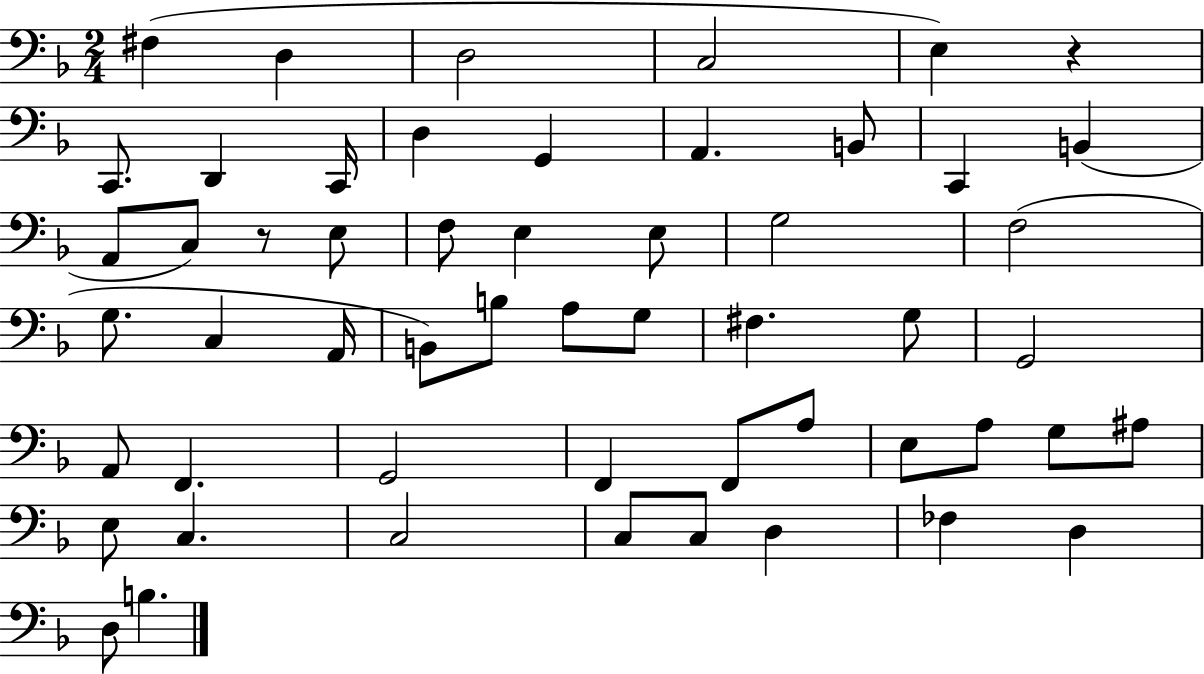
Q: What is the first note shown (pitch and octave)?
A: F#3